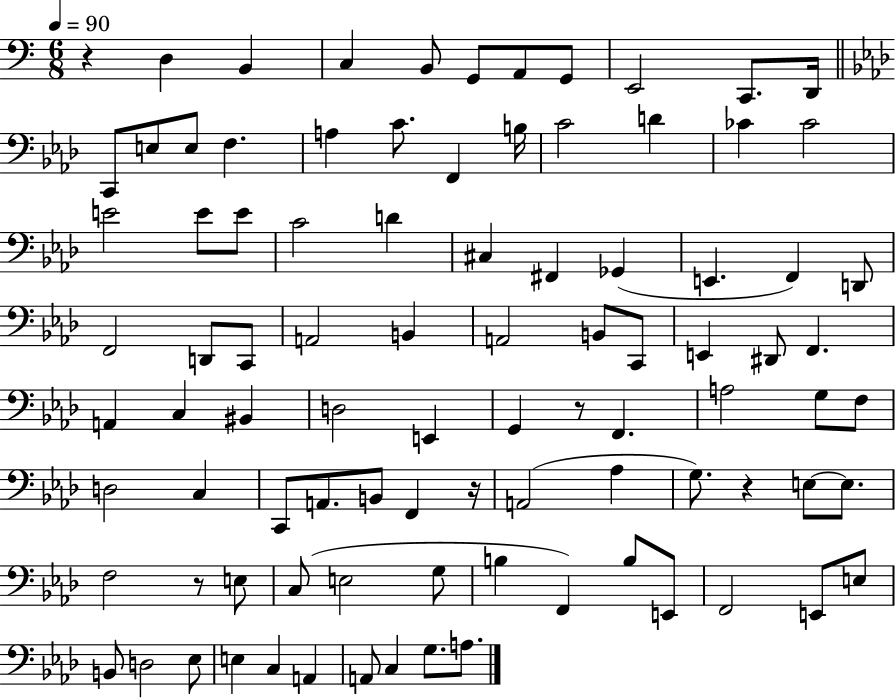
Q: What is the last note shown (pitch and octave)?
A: A3